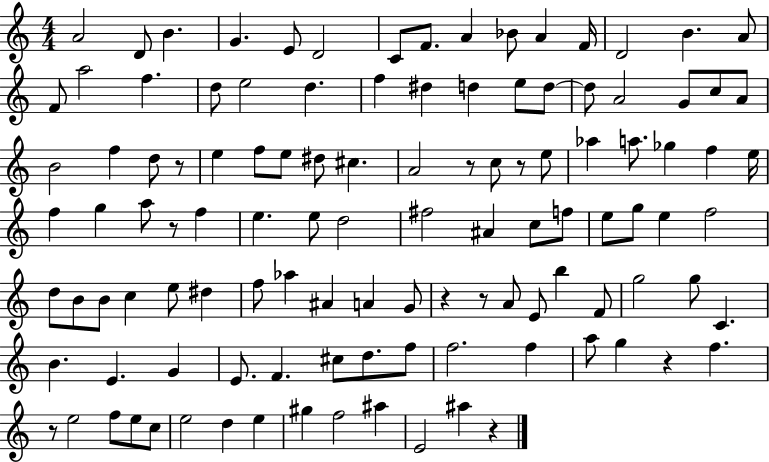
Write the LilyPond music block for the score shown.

{
  \clef treble
  \numericTimeSignature
  \time 4/4
  \key c \major
  a'2 d'8 b'4. | g'4. e'8 d'2 | c'8 f'8. a'4 bes'8 a'4 f'16 | d'2 b'4. a'8 | \break f'8 a''2 f''4. | d''8 e''2 d''4. | f''4 dis''4 d''4 e''8 d''8~ | d''8 a'2 g'8 c''8 a'8 | \break b'2 f''4 d''8 r8 | e''4 f''8 e''8 dis''8 cis''4. | a'2 r8 c''8 r8 e''8 | aes''4 a''8. ges''4 f''4 e''16 | \break f''4 g''4 a''8 r8 f''4 | e''4. e''8 d''2 | fis''2 ais'4 c''8 f''8 | e''8 g''8 e''4 f''2 | \break d''8 b'8 b'8 c''4 e''8 dis''4 | f''8 aes''4 ais'4 a'4 g'8 | r4 r8 a'8 e'8 b''4 f'8 | g''2 g''8 c'4. | \break b'4. e'4. g'4 | e'8. f'4. cis''8 d''8. f''8 | f''2. f''4 | a''8 g''4 r4 f''4. | \break r8 e''2 f''8 e''8 c''8 | e''2 d''4 e''4 | gis''4 f''2 ais''4 | e'2 ais''4 r4 | \break \bar "|."
}